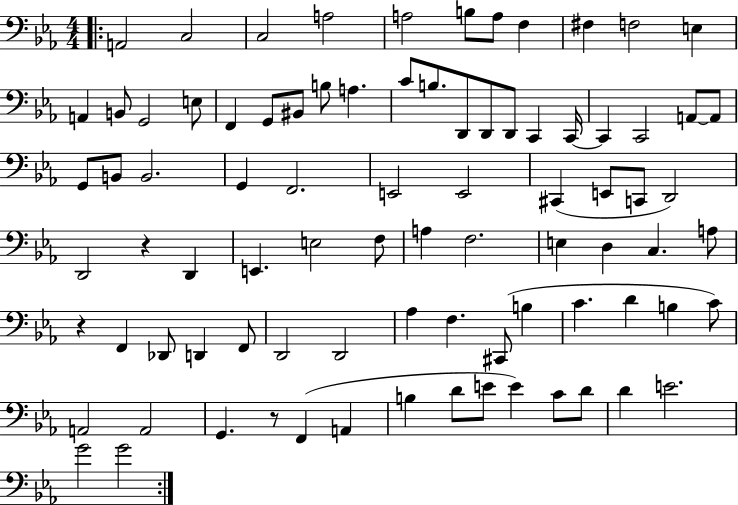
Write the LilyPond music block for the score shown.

{
  \clef bass
  \numericTimeSignature
  \time 4/4
  \key ees \major
  \repeat volta 2 { \bar ".|:" a,2 c2 | c2 a2 | a2 b8 a8 f4 | fis4 f2 e4 | \break a,4 b,8 g,2 e8 | f,4 g,8 bis,8 b8 a4. | c'8 b8. d,8 d,8 d,8 c,4 c,16~ | c,4 c,2 a,8~ a,8 | \break g,8 b,8 b,2. | g,4 f,2. | e,2 e,2 | cis,4( e,8 c,8 d,2) | \break d,2 r4 d,4 | e,4. e2 f8 | a4 f2. | e4 d4 c4. a8 | \break r4 f,4 des,8 d,4 f,8 | d,2 d,2 | aes4 f4. cis,8( b4 | c'4. d'4 b4 c'8) | \break a,2 a,2 | g,4. r8 f,4( a,4 | b4 d'8 e'8 e'4) c'8 d'8 | d'4 e'2. | \break g'2 g'2 | }
}